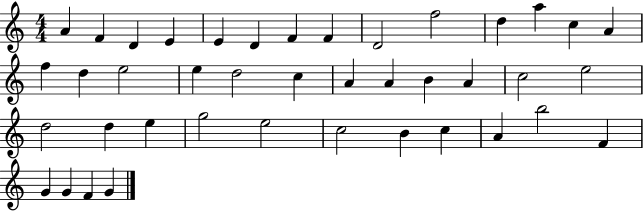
{
  \clef treble
  \numericTimeSignature
  \time 4/4
  \key c \major
  a'4 f'4 d'4 e'4 | e'4 d'4 f'4 f'4 | d'2 f''2 | d''4 a''4 c''4 a'4 | \break f''4 d''4 e''2 | e''4 d''2 c''4 | a'4 a'4 b'4 a'4 | c''2 e''2 | \break d''2 d''4 e''4 | g''2 e''2 | c''2 b'4 c''4 | a'4 b''2 f'4 | \break g'4 g'4 f'4 g'4 | \bar "|."
}